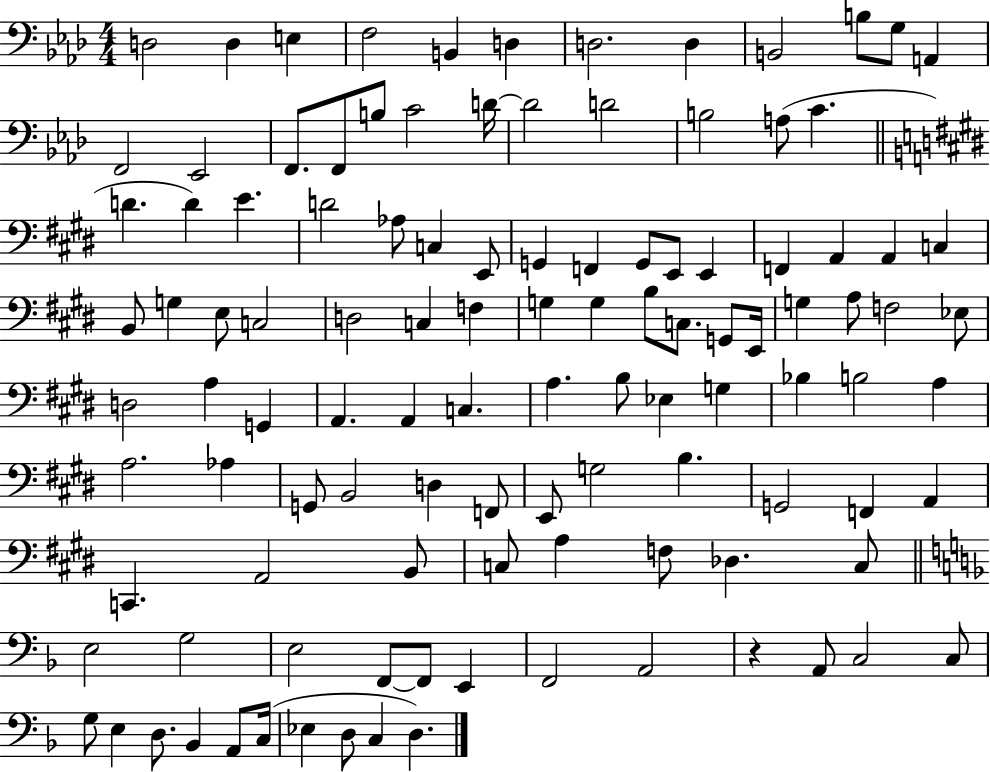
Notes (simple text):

D3/h D3/q E3/q F3/h B2/q D3/q D3/h. D3/q B2/h B3/e G3/e A2/q F2/h Eb2/h F2/e. F2/e B3/e C4/h D4/s D4/h D4/h B3/h A3/e C4/q. D4/q. D4/q E4/q. D4/h Ab3/e C3/q E2/e G2/q F2/q G2/e E2/e E2/q F2/q A2/q A2/q C3/q B2/e G3/q E3/e C3/h D3/h C3/q F3/q G3/q G3/q B3/e C3/e. G2/e E2/s G3/q A3/e F3/h Eb3/e D3/h A3/q G2/q A2/q. A2/q C3/q. A3/q. B3/e Eb3/q G3/q Bb3/q B3/h A3/q A3/h. Ab3/q G2/e B2/h D3/q F2/e E2/e G3/h B3/q. G2/h F2/q A2/q C2/q. A2/h B2/e C3/e A3/q F3/e Db3/q. C3/e E3/h G3/h E3/h F2/e F2/e E2/q F2/h A2/h R/q A2/e C3/h C3/e G3/e E3/q D3/e. Bb2/q A2/e C3/s Eb3/q D3/e C3/q D3/q.